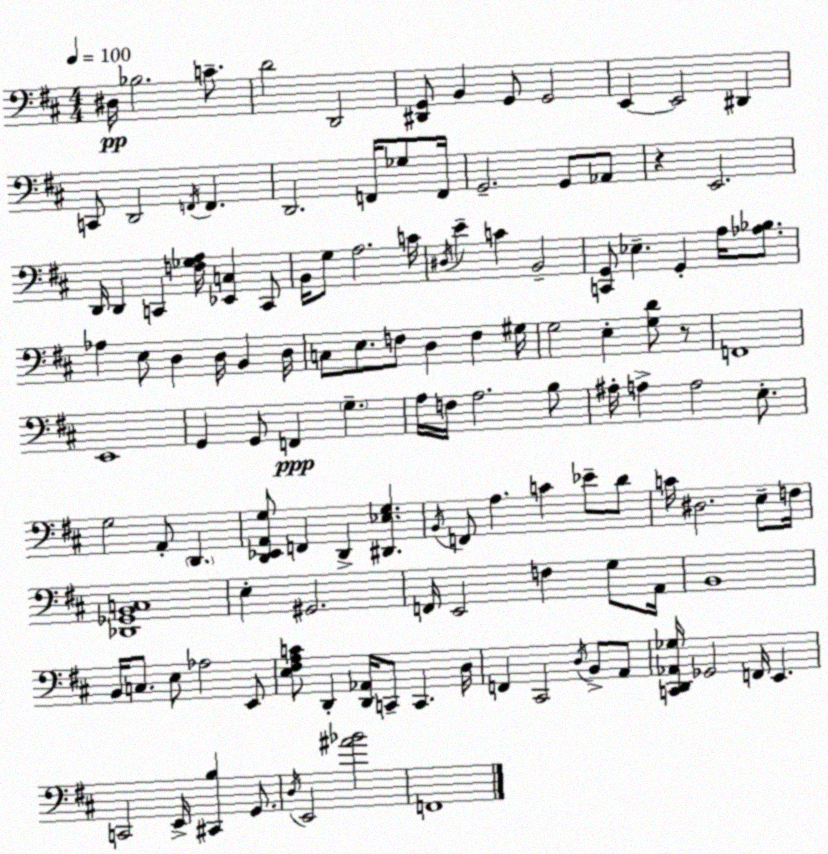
X:1
T:
M:4/4
L:1/8
Q:1/4=100
K:D clef=bass
!pp!^D,/2 _B,6 !tenuto!=C3/2 | D4 D,,4 | [^D,,G,,] B,,2 G,, G,,4 | E,,2- E,,4 ^D,,2 |
=C,, D,,4 {/=F,,/2} =F,,3 | D,,6 =F,,/2 _G, =F,,/2 | !tenuto!G,,6 G,, _A,, | z2 E,,6 |
D,,/2 D,,2 =C,,2 [=F,_G,A,]/2 [_E,,=C,]2 =C,, | B,,/2 G, A,6 =C/2 | {/^D,/2} !tenuto!E2 =C2 !tenuto!B,,4 | [=C,,G,,] !tenuto!_E,3 .G,,2 A,/2 [_A,_B,]3/2 |
_A,2 E, D,2 D,/2 B,,2 D,/2 | =C, E,3/2 =F, D,2 =F,2 ^G,/2 | G,4 .E,2 [G,D] z | =F,,8 |
E,,8 | G,,2 G,, !ppp!=F,,2 !tenuto!G,3 | A,/2 =F,/2 A,6 B, | .^A,/2 !accent!=A,2 =A,4 .E,3/2 |
G,4 .A,, D,,3 | [D,,_E,,A,,G,] =F,,2 !accent!D,,2 [^D,,_E,G,]3 | {/B,,/2} =F,, A,3 =C2 !tenuto!_E D | =C/2 ^D,6 !tenuto!E, =F,/2 |
[_D,,_G,,B,,=C,]8 | .E,2 ^G,,6 | =F,,/2 E,,4 =F,2 G, A,,/2 | B,,8 |
B,,/2 =C,3/2 E, _A,4 E,, | [E,F,A,=C] .D,,2 [D,,_A,,]/2 !tenuto!=C,, =C,,3 D,/2 | =F,,2 C,,4 {/D,/2} !accent!B,, A,, | [=C,,D,,_A,,_G,]/2 _G,,4 =F,,/2 E,,3 |
=C,,4 !accent!E,,/2 [^C,,B,]2 G,,3/2 | {/D,/2} E,,4 [^A_B]4 | =F,,8 |]